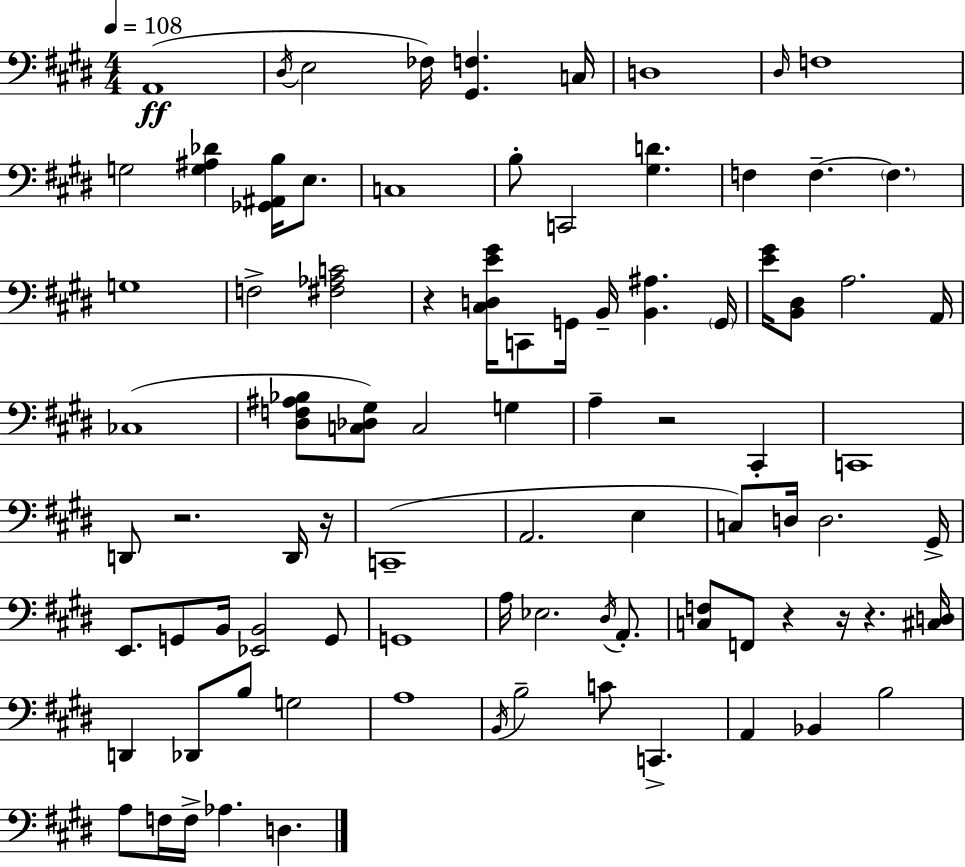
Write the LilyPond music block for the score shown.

{
  \clef bass
  \numericTimeSignature
  \time 4/4
  \key e \major
  \tempo 4 = 108
  a,1(\ff | \acciaccatura { dis16 } e2 fes16) <gis, f>4. c16 | d1 | \grace { dis16 } f1 | \break g2 <g ais des'>4 <ges, ais, b>16 e8. | c1 | b8-. c,2 <gis d'>4. | f4 f4.--~ \parenthesize f4. | \break g1 | f2-> <fis aes c'>2 | r4 <cis d e' gis'>16 c,8 g,16 b,16-- <b, ais>4. \parenthesize g,16 | <e' gis'>16 <b, dis>8 a2. a,16 | \break ces1( | <dis f ais bes>8 <c des gis>8) c2 g4 | a4-- r2 cis,4-. | c,1 | \break d,8 r2. d,16 r16 | c,1--( | a,2. e4 | c8) d16 d2. gis,16-> | \break e,8. g,8 b,16 <ees, b,>2 g,8 | g,1 | a16 ees2. \acciaccatura { dis16 } a,8.-. | <c f>8 f,8 r4 r16 r4. <cis d>16 | \break d,4 des,8 b8 g2 | a1 | \acciaccatura { b,16 } b2-- c'8 c,4.-> | a,4 bes,4 b2 | \break a8 f16 f16-> aes4. d4. | \bar "|."
}